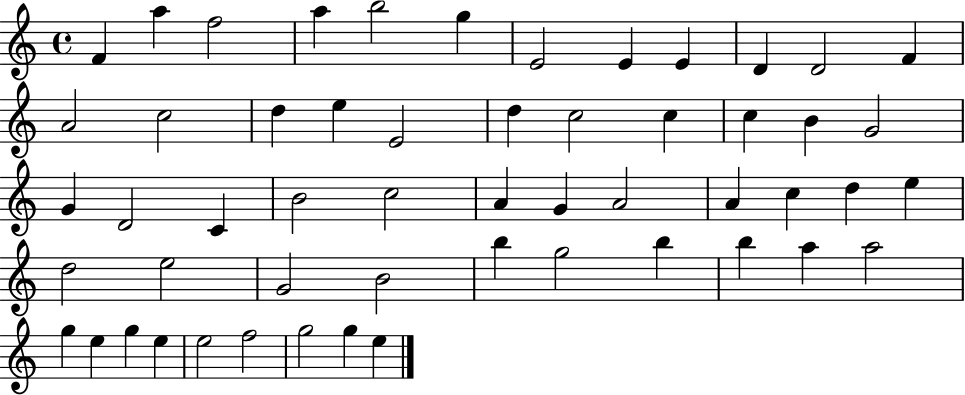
{
  \clef treble
  \time 4/4
  \defaultTimeSignature
  \key c \major
  f'4 a''4 f''2 | a''4 b''2 g''4 | e'2 e'4 e'4 | d'4 d'2 f'4 | \break a'2 c''2 | d''4 e''4 e'2 | d''4 c''2 c''4 | c''4 b'4 g'2 | \break g'4 d'2 c'4 | b'2 c''2 | a'4 g'4 a'2 | a'4 c''4 d''4 e''4 | \break d''2 e''2 | g'2 b'2 | b''4 g''2 b''4 | b''4 a''4 a''2 | \break g''4 e''4 g''4 e''4 | e''2 f''2 | g''2 g''4 e''4 | \bar "|."
}